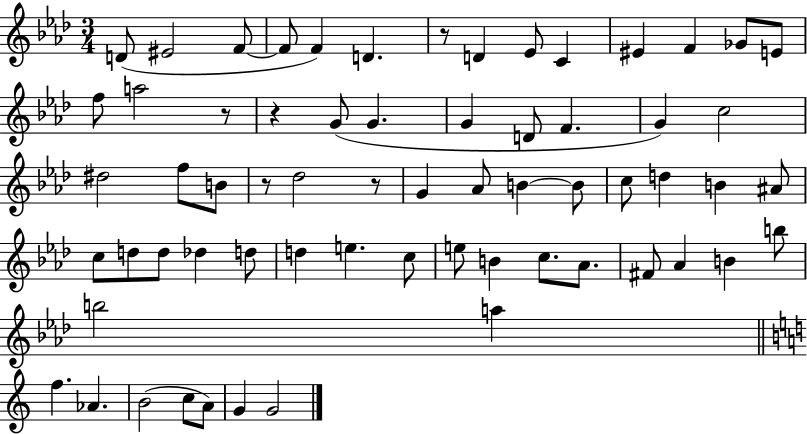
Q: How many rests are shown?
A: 5